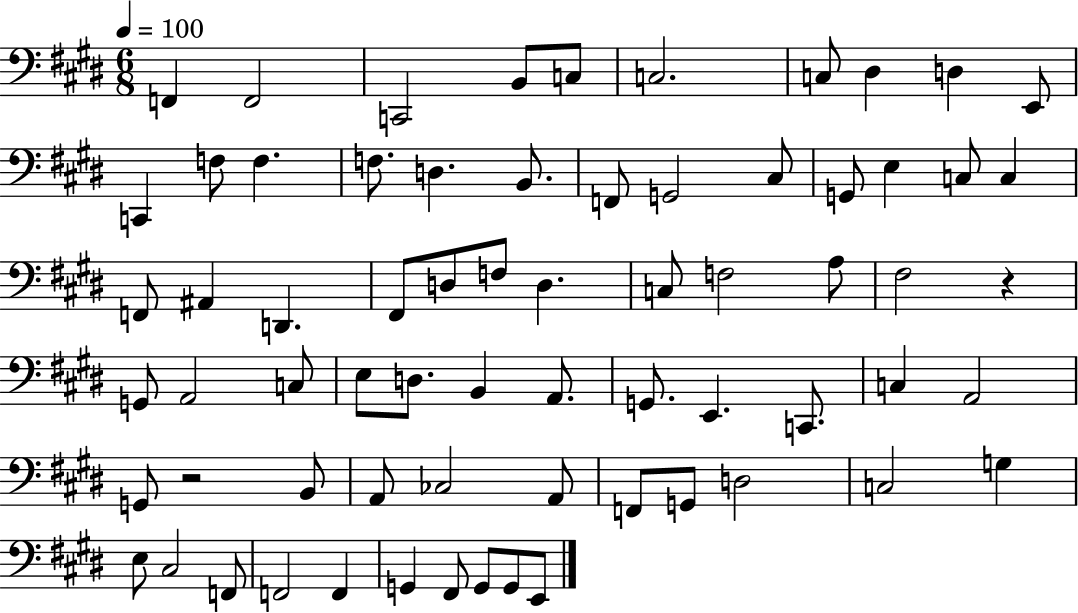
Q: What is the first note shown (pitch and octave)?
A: F2